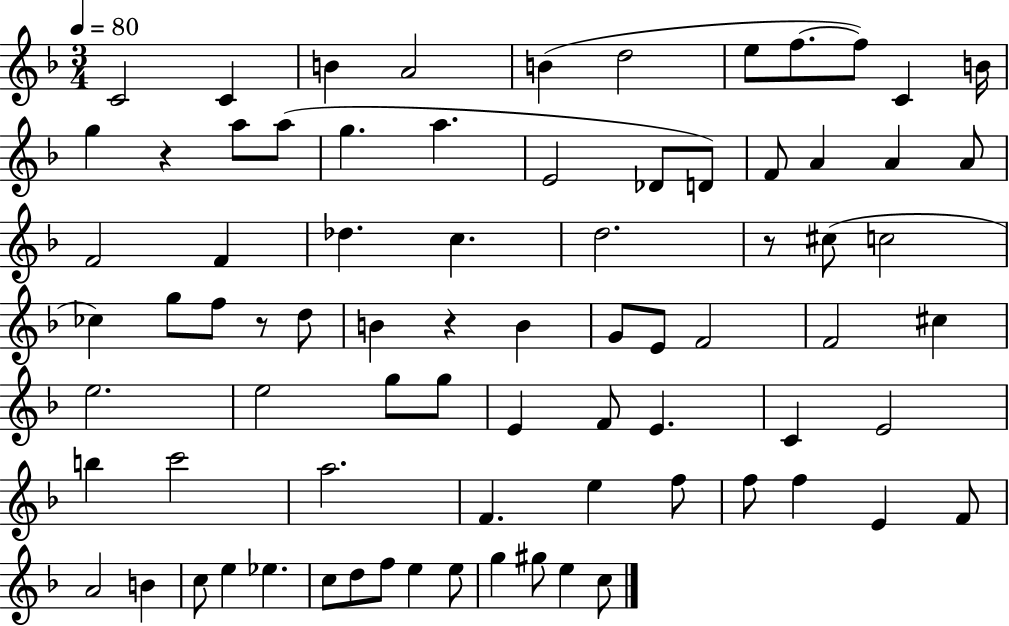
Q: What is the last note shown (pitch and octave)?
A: C5